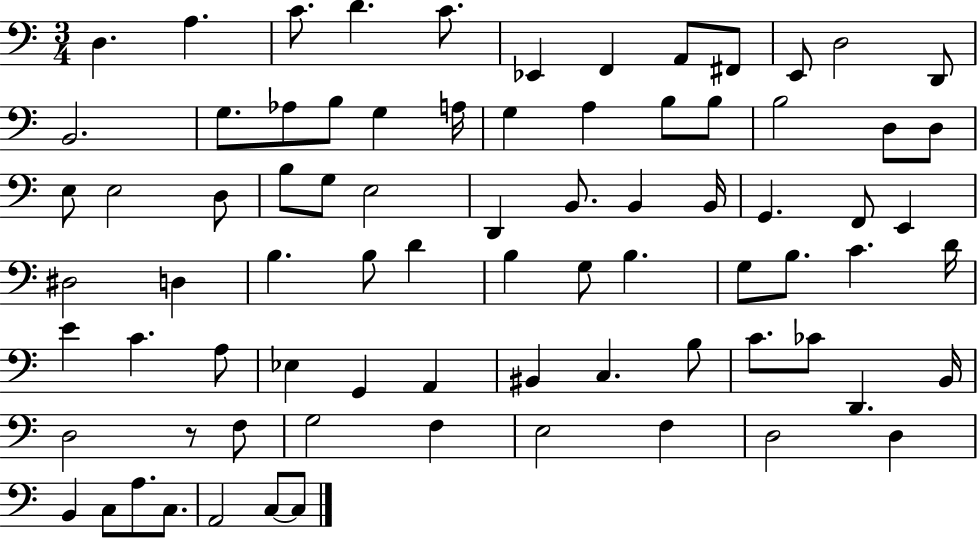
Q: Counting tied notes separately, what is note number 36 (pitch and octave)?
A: G2